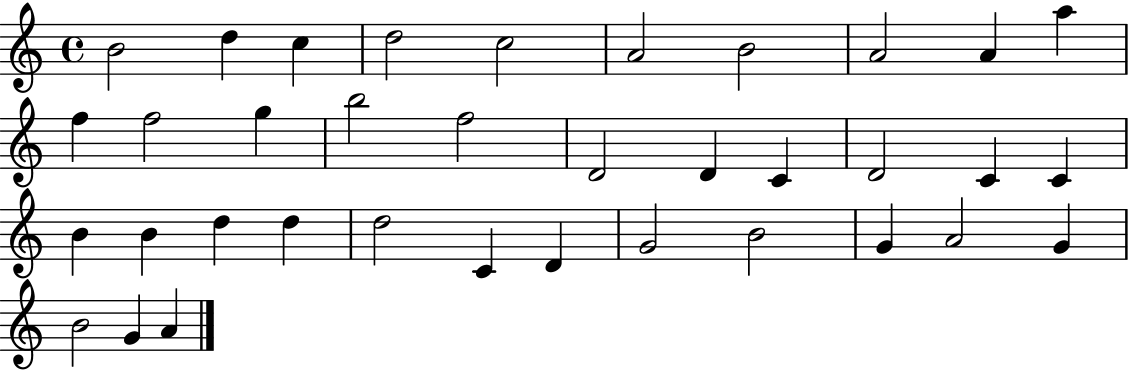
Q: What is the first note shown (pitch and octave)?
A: B4